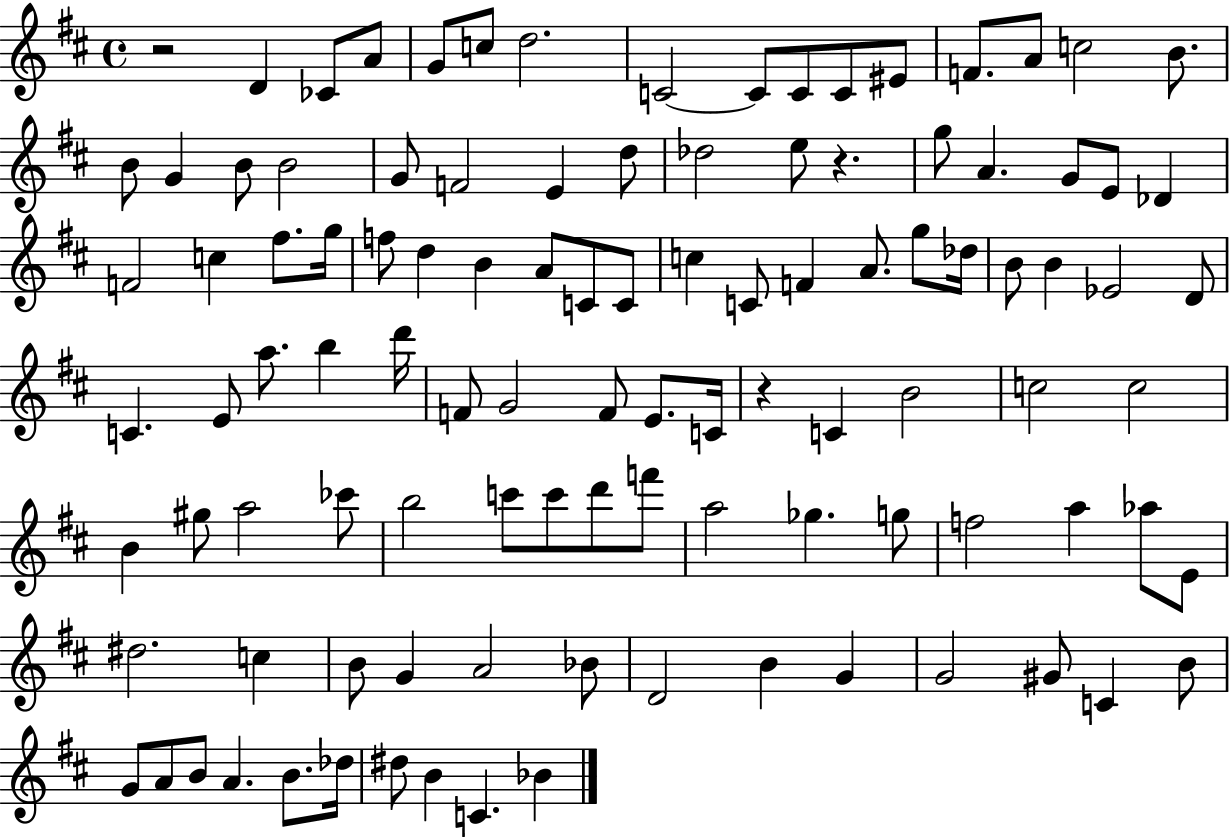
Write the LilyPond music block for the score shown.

{
  \clef treble
  \time 4/4
  \defaultTimeSignature
  \key d \major
  r2 d'4 ces'8 a'8 | g'8 c''8 d''2. | c'2~ c'8 c'8 c'8 eis'8 | f'8. a'8 c''2 b'8. | \break b'8 g'4 b'8 b'2 | g'8 f'2 e'4 d''8 | des''2 e''8 r4. | g''8 a'4. g'8 e'8 des'4 | \break f'2 c''4 fis''8. g''16 | f''8 d''4 b'4 a'8 c'8 c'8 | c''4 c'8 f'4 a'8. g''8 des''16 | b'8 b'4 ees'2 d'8 | \break c'4. e'8 a''8. b''4 d'''16 | f'8 g'2 f'8 e'8. c'16 | r4 c'4 b'2 | c''2 c''2 | \break b'4 gis''8 a''2 ces'''8 | b''2 c'''8 c'''8 d'''8 f'''8 | a''2 ges''4. g''8 | f''2 a''4 aes''8 e'8 | \break dis''2. c''4 | b'8 g'4 a'2 bes'8 | d'2 b'4 g'4 | g'2 gis'8 c'4 b'8 | \break g'8 a'8 b'8 a'4. b'8. des''16 | dis''8 b'4 c'4. bes'4 | \bar "|."
}